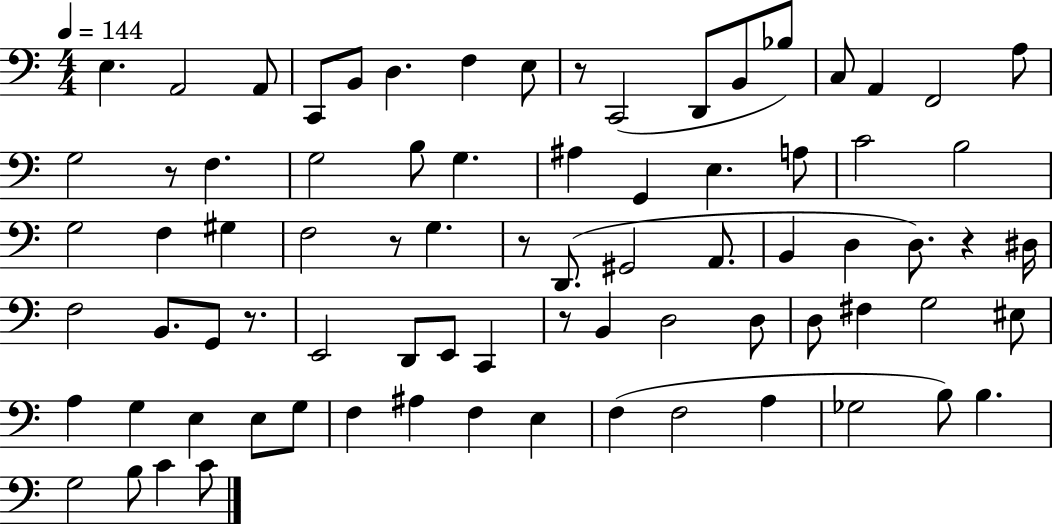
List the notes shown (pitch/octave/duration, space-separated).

E3/q. A2/h A2/e C2/e B2/e D3/q. F3/q E3/e R/e C2/h D2/e B2/e Bb3/e C3/e A2/q F2/h A3/e G3/h R/e F3/q. G3/h B3/e G3/q. A#3/q G2/q E3/q. A3/e C4/h B3/h G3/h F3/q G#3/q F3/h R/e G3/q. R/e D2/e. G#2/h A2/e. B2/q D3/q D3/e. R/q D#3/s F3/h B2/e. G2/e R/e. E2/h D2/e E2/e C2/q R/e B2/q D3/h D3/e D3/e F#3/q G3/h E#3/e A3/q G3/q E3/q E3/e G3/e F3/q A#3/q F3/q E3/q F3/q F3/h A3/q Gb3/h B3/e B3/q. G3/h B3/e C4/q C4/e